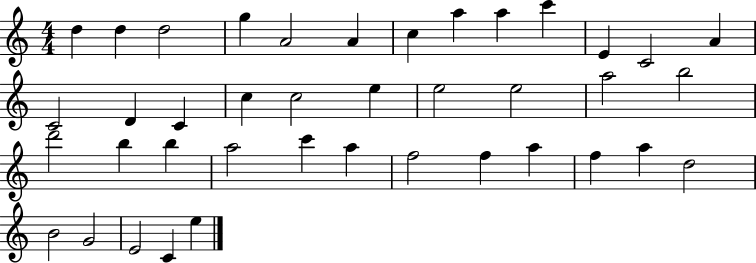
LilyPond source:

{
  \clef treble
  \numericTimeSignature
  \time 4/4
  \key c \major
  d''4 d''4 d''2 | g''4 a'2 a'4 | c''4 a''4 a''4 c'''4 | e'4 c'2 a'4 | \break c'2 d'4 c'4 | c''4 c''2 e''4 | e''2 e''2 | a''2 b''2 | \break d'''2 b''4 b''4 | a''2 c'''4 a''4 | f''2 f''4 a''4 | f''4 a''4 d''2 | \break b'2 g'2 | e'2 c'4 e''4 | \bar "|."
}